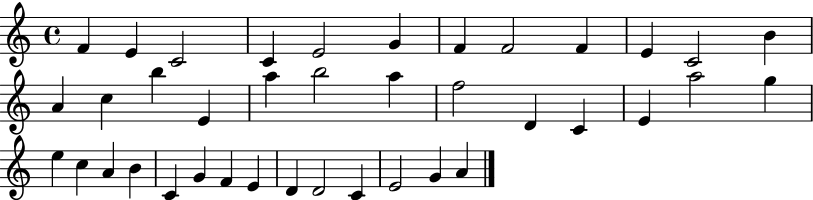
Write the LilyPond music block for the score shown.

{
  \clef treble
  \time 4/4
  \defaultTimeSignature
  \key c \major
  f'4 e'4 c'2 | c'4 e'2 g'4 | f'4 f'2 f'4 | e'4 c'2 b'4 | \break a'4 c''4 b''4 e'4 | a''4 b''2 a''4 | f''2 d'4 c'4 | e'4 a''2 g''4 | \break e''4 c''4 a'4 b'4 | c'4 g'4 f'4 e'4 | d'4 d'2 c'4 | e'2 g'4 a'4 | \break \bar "|."
}